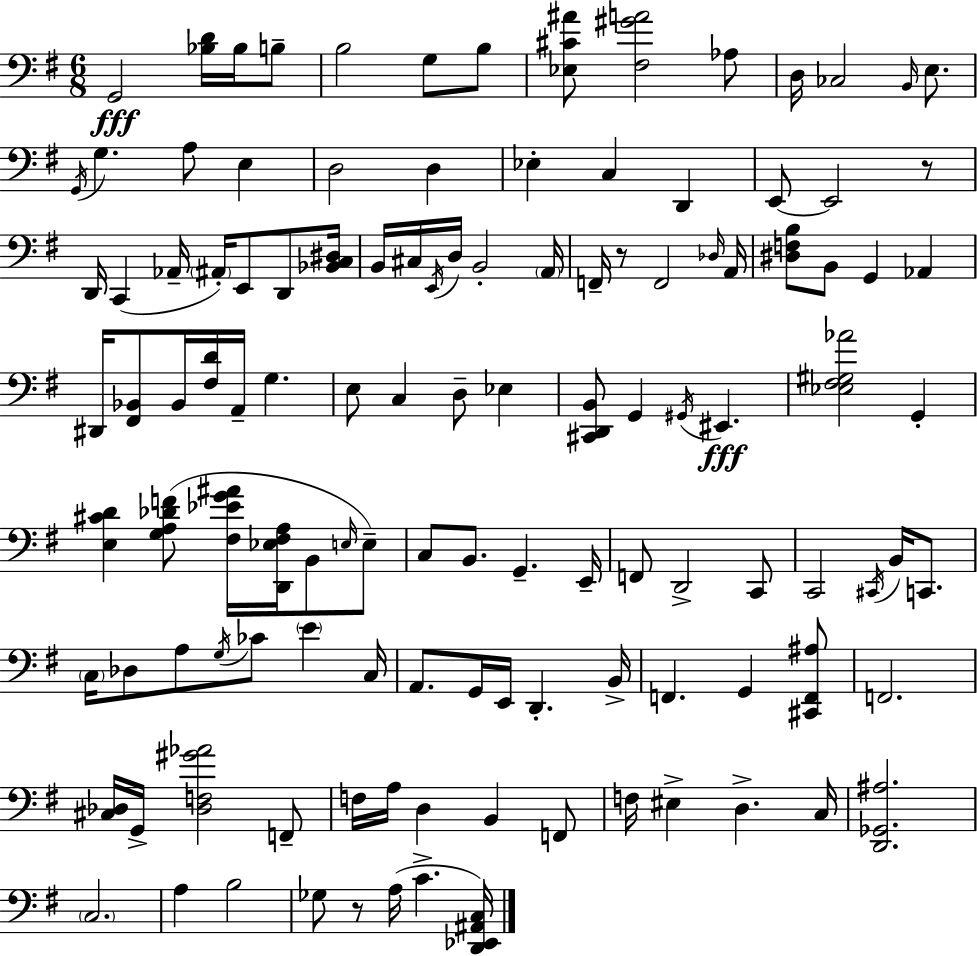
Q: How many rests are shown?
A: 3